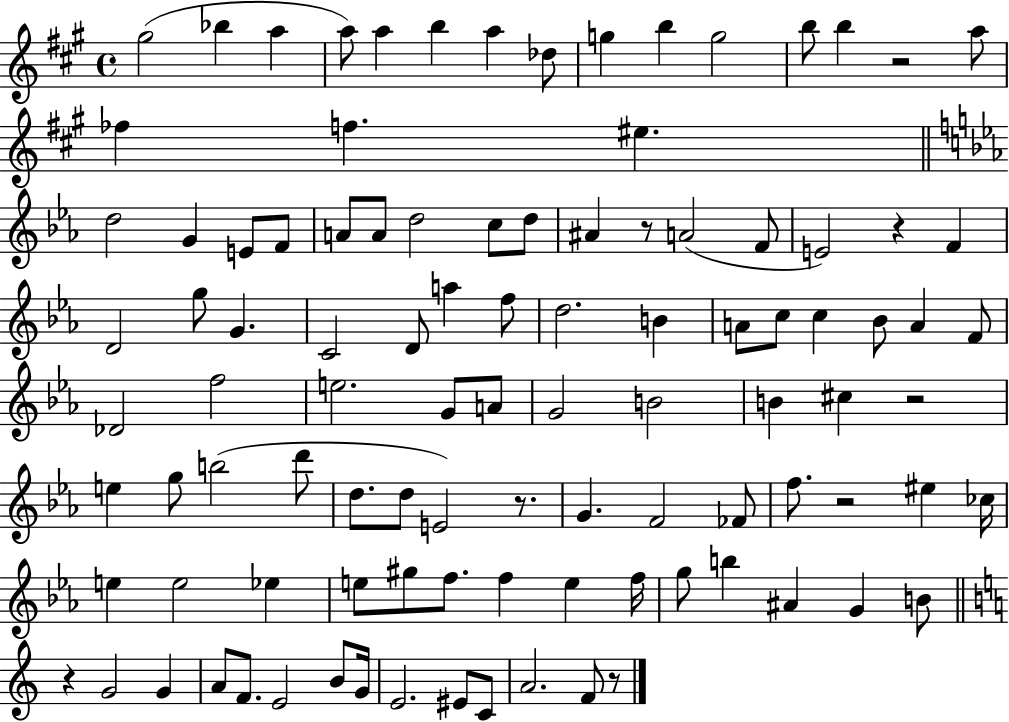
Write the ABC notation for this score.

X:1
T:
M:C
L:1/8
K:A
(g4 _b2 a2 | a) a2 b2 a2 _d | =g2 b2 =g4 | b b2 z4 a |
_f2 =f3 ^e3 ||
K:Eb
d4 G2 =E F | =A =A d4 c d | ^A2 z (=A4 F | =E4) z2 F2 |
D4 g G3 | C4 D =a2 f | d6 =B2 | =A c c2 B =A2 F |
_D4 f4 | =e6 G =A | G4 =B4 | =B2 ^c2 z4 |
=e2 g (=b4 d' | d3/2 d =E4) z3/2 | G3 F4 _F | f3/2 z4 ^e2 _c/2 |
=e2 =e4 _e2 | =e ^g f3/2 f2 =e2 f/2 | g =b2 ^A2 G2 =B ||
K:Am
z2 G4 G2 | A F3/2 E4 B G/2 | E6 ^E C | A6 F z |]